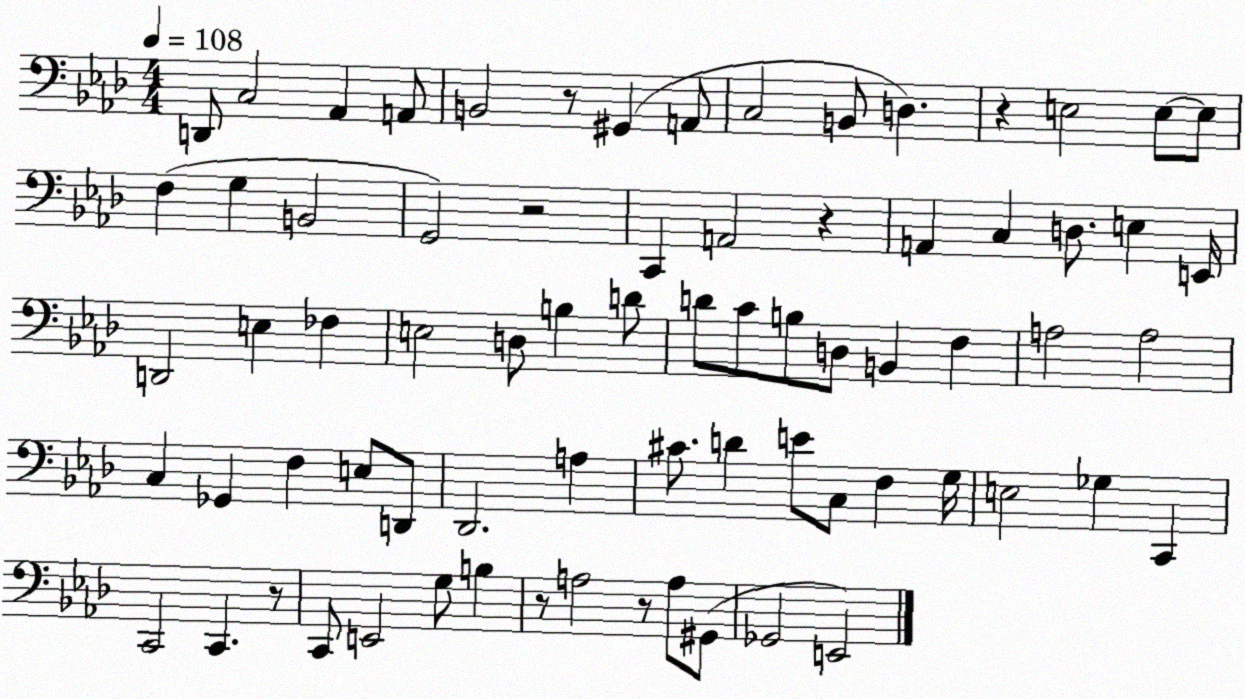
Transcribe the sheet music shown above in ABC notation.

X:1
T:
M:4/4
L:1/8
Q:1/4=108
K:Ab clef=bass
=D,, C,4 A,,2 =A,, | =B,,4 z (^G,,2 =A,, | C,4 =B,, =D,3) | z2 =E,4 =E,- =E, |
(F,2 G,2 =B,,4 | G,,4) z4 | C,,2 =A,,4 z2 | =A,,2 C,2 =D,3/2 =E,2 =E,,/2 |
=D,,4 =E,2 _F,2 | =E,4 =D, =B,2 =D | =D C =B, =D, =B,,2 F,2 | =A,4 =A,4 |
C,2 _G,,2 F,2 =E, =D,, | D,,6 =A,2 | ^C3/2 =D2 =E =C, F,2 G,/2 | =E,4 _G,2 C,,2 |
C,,4 C,,3 z | C,, =E,,4 G, =B,2 | z =A,4 z =A, (^G,, | _G,,4 =E,,4) |]